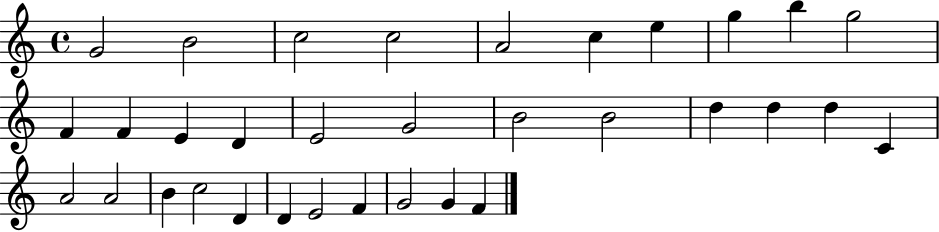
{
  \clef treble
  \time 4/4
  \defaultTimeSignature
  \key c \major
  g'2 b'2 | c''2 c''2 | a'2 c''4 e''4 | g''4 b''4 g''2 | \break f'4 f'4 e'4 d'4 | e'2 g'2 | b'2 b'2 | d''4 d''4 d''4 c'4 | \break a'2 a'2 | b'4 c''2 d'4 | d'4 e'2 f'4 | g'2 g'4 f'4 | \break \bar "|."
}